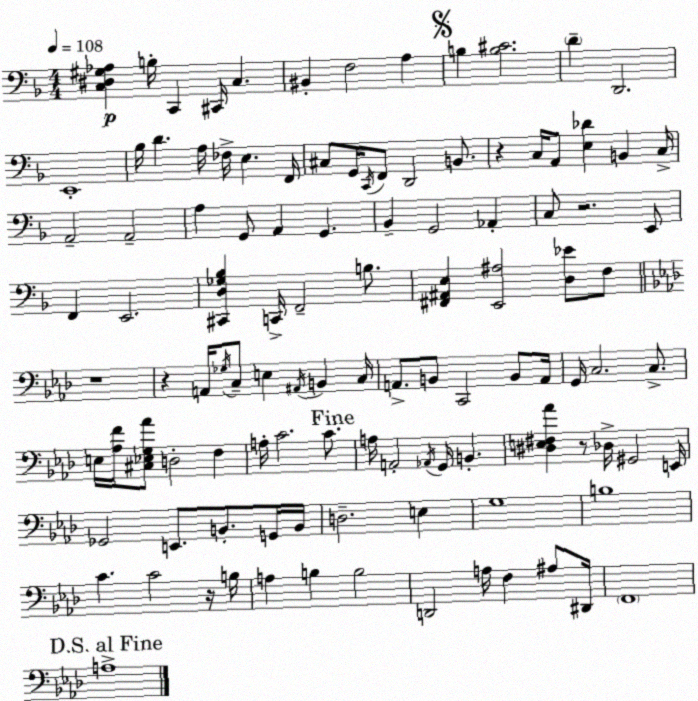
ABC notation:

X:1
T:
M:4/4
L:1/8
Q:1/4=108
K:Dm clef=bass
!p![C,^D,^G,_A,]2 .=B,/2 C,,2 ^C,,/2 =C,3 | .^B,,2 F,4 A,2 !segno!| =B,2 [=B,^C]6 | !tenuto!D2 D,,6 |
.E,,8 | B,/2 D3 A,/2 !accent!_F,/2 E,3 =F,,/2 | ^C, G,,/2 {/=C,,/2} F,, D,,4 =B,,3/2 | z2 C,/2 A,, [E,_D]2 =B,,2 !accent!C,/2 |
!tenuto!A,,4 !tenuto!A,,4 | A,2 G,, A,,2 G,,3 | !tenuto!B,,2 G,,4 ._A,,2 | C, z6 E,, |
F,,2 E,,6 | [^C,,D,_G,B,]2 !accent!=C,,/2 !tenuto!F,,4 =B,3/2 | [^F,,^A,,E,]2 [E,,^A,]4 [D,_E] =F, ||
K:Fm clef=bass
z8 | z2 =A,,/2 {/_G,/2} !tenuto!C, =E,2 {/^A,,/2} =B,,2 C,/2 | !accent!=A,,3/2 =B,, C,,4 =B,, =A,,/2 | G,,/2 C,6 !accent!C,3/2 |
=E,/2 [A,F]/2 [^C,_E,G,A] .=D,4 F,2 | .=A,/2 C6 C3/2 "^Fine"| =A,/2 .=A,,4 {/_A,,/2} G,,/2 .=B,,3 | [^D,=E,^F,A]2 z !accent!_D,/2 ^G,,4 =E,,/2 |
_G,,4 =E,,3/2 .=B,,3/2 =G,,/2 =B,,/2 | !tenuto!=D,6 =E,2 | G,8 | =B,8 |
C3 C4 z/2 =B,/2 | =A,2 =B,2 =B,4 | =D,,4 =A,/2 F,2 ^A, ^D,,/2 | F,,8 |
!accent!=A,8 "^D.S. al Fine"|]